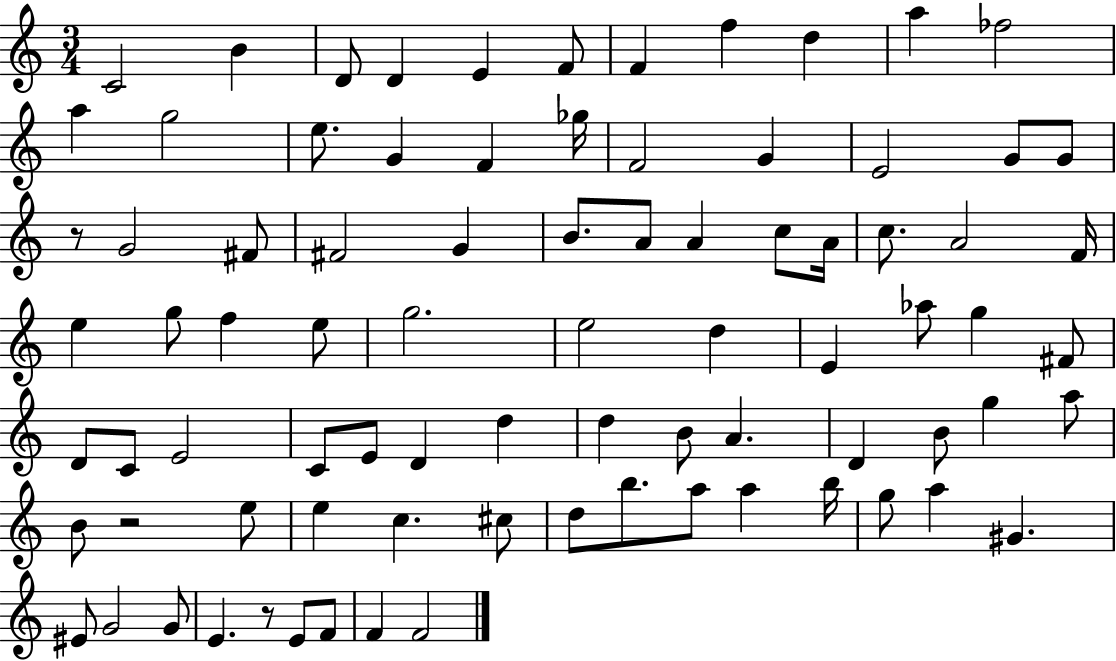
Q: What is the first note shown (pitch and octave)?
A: C4